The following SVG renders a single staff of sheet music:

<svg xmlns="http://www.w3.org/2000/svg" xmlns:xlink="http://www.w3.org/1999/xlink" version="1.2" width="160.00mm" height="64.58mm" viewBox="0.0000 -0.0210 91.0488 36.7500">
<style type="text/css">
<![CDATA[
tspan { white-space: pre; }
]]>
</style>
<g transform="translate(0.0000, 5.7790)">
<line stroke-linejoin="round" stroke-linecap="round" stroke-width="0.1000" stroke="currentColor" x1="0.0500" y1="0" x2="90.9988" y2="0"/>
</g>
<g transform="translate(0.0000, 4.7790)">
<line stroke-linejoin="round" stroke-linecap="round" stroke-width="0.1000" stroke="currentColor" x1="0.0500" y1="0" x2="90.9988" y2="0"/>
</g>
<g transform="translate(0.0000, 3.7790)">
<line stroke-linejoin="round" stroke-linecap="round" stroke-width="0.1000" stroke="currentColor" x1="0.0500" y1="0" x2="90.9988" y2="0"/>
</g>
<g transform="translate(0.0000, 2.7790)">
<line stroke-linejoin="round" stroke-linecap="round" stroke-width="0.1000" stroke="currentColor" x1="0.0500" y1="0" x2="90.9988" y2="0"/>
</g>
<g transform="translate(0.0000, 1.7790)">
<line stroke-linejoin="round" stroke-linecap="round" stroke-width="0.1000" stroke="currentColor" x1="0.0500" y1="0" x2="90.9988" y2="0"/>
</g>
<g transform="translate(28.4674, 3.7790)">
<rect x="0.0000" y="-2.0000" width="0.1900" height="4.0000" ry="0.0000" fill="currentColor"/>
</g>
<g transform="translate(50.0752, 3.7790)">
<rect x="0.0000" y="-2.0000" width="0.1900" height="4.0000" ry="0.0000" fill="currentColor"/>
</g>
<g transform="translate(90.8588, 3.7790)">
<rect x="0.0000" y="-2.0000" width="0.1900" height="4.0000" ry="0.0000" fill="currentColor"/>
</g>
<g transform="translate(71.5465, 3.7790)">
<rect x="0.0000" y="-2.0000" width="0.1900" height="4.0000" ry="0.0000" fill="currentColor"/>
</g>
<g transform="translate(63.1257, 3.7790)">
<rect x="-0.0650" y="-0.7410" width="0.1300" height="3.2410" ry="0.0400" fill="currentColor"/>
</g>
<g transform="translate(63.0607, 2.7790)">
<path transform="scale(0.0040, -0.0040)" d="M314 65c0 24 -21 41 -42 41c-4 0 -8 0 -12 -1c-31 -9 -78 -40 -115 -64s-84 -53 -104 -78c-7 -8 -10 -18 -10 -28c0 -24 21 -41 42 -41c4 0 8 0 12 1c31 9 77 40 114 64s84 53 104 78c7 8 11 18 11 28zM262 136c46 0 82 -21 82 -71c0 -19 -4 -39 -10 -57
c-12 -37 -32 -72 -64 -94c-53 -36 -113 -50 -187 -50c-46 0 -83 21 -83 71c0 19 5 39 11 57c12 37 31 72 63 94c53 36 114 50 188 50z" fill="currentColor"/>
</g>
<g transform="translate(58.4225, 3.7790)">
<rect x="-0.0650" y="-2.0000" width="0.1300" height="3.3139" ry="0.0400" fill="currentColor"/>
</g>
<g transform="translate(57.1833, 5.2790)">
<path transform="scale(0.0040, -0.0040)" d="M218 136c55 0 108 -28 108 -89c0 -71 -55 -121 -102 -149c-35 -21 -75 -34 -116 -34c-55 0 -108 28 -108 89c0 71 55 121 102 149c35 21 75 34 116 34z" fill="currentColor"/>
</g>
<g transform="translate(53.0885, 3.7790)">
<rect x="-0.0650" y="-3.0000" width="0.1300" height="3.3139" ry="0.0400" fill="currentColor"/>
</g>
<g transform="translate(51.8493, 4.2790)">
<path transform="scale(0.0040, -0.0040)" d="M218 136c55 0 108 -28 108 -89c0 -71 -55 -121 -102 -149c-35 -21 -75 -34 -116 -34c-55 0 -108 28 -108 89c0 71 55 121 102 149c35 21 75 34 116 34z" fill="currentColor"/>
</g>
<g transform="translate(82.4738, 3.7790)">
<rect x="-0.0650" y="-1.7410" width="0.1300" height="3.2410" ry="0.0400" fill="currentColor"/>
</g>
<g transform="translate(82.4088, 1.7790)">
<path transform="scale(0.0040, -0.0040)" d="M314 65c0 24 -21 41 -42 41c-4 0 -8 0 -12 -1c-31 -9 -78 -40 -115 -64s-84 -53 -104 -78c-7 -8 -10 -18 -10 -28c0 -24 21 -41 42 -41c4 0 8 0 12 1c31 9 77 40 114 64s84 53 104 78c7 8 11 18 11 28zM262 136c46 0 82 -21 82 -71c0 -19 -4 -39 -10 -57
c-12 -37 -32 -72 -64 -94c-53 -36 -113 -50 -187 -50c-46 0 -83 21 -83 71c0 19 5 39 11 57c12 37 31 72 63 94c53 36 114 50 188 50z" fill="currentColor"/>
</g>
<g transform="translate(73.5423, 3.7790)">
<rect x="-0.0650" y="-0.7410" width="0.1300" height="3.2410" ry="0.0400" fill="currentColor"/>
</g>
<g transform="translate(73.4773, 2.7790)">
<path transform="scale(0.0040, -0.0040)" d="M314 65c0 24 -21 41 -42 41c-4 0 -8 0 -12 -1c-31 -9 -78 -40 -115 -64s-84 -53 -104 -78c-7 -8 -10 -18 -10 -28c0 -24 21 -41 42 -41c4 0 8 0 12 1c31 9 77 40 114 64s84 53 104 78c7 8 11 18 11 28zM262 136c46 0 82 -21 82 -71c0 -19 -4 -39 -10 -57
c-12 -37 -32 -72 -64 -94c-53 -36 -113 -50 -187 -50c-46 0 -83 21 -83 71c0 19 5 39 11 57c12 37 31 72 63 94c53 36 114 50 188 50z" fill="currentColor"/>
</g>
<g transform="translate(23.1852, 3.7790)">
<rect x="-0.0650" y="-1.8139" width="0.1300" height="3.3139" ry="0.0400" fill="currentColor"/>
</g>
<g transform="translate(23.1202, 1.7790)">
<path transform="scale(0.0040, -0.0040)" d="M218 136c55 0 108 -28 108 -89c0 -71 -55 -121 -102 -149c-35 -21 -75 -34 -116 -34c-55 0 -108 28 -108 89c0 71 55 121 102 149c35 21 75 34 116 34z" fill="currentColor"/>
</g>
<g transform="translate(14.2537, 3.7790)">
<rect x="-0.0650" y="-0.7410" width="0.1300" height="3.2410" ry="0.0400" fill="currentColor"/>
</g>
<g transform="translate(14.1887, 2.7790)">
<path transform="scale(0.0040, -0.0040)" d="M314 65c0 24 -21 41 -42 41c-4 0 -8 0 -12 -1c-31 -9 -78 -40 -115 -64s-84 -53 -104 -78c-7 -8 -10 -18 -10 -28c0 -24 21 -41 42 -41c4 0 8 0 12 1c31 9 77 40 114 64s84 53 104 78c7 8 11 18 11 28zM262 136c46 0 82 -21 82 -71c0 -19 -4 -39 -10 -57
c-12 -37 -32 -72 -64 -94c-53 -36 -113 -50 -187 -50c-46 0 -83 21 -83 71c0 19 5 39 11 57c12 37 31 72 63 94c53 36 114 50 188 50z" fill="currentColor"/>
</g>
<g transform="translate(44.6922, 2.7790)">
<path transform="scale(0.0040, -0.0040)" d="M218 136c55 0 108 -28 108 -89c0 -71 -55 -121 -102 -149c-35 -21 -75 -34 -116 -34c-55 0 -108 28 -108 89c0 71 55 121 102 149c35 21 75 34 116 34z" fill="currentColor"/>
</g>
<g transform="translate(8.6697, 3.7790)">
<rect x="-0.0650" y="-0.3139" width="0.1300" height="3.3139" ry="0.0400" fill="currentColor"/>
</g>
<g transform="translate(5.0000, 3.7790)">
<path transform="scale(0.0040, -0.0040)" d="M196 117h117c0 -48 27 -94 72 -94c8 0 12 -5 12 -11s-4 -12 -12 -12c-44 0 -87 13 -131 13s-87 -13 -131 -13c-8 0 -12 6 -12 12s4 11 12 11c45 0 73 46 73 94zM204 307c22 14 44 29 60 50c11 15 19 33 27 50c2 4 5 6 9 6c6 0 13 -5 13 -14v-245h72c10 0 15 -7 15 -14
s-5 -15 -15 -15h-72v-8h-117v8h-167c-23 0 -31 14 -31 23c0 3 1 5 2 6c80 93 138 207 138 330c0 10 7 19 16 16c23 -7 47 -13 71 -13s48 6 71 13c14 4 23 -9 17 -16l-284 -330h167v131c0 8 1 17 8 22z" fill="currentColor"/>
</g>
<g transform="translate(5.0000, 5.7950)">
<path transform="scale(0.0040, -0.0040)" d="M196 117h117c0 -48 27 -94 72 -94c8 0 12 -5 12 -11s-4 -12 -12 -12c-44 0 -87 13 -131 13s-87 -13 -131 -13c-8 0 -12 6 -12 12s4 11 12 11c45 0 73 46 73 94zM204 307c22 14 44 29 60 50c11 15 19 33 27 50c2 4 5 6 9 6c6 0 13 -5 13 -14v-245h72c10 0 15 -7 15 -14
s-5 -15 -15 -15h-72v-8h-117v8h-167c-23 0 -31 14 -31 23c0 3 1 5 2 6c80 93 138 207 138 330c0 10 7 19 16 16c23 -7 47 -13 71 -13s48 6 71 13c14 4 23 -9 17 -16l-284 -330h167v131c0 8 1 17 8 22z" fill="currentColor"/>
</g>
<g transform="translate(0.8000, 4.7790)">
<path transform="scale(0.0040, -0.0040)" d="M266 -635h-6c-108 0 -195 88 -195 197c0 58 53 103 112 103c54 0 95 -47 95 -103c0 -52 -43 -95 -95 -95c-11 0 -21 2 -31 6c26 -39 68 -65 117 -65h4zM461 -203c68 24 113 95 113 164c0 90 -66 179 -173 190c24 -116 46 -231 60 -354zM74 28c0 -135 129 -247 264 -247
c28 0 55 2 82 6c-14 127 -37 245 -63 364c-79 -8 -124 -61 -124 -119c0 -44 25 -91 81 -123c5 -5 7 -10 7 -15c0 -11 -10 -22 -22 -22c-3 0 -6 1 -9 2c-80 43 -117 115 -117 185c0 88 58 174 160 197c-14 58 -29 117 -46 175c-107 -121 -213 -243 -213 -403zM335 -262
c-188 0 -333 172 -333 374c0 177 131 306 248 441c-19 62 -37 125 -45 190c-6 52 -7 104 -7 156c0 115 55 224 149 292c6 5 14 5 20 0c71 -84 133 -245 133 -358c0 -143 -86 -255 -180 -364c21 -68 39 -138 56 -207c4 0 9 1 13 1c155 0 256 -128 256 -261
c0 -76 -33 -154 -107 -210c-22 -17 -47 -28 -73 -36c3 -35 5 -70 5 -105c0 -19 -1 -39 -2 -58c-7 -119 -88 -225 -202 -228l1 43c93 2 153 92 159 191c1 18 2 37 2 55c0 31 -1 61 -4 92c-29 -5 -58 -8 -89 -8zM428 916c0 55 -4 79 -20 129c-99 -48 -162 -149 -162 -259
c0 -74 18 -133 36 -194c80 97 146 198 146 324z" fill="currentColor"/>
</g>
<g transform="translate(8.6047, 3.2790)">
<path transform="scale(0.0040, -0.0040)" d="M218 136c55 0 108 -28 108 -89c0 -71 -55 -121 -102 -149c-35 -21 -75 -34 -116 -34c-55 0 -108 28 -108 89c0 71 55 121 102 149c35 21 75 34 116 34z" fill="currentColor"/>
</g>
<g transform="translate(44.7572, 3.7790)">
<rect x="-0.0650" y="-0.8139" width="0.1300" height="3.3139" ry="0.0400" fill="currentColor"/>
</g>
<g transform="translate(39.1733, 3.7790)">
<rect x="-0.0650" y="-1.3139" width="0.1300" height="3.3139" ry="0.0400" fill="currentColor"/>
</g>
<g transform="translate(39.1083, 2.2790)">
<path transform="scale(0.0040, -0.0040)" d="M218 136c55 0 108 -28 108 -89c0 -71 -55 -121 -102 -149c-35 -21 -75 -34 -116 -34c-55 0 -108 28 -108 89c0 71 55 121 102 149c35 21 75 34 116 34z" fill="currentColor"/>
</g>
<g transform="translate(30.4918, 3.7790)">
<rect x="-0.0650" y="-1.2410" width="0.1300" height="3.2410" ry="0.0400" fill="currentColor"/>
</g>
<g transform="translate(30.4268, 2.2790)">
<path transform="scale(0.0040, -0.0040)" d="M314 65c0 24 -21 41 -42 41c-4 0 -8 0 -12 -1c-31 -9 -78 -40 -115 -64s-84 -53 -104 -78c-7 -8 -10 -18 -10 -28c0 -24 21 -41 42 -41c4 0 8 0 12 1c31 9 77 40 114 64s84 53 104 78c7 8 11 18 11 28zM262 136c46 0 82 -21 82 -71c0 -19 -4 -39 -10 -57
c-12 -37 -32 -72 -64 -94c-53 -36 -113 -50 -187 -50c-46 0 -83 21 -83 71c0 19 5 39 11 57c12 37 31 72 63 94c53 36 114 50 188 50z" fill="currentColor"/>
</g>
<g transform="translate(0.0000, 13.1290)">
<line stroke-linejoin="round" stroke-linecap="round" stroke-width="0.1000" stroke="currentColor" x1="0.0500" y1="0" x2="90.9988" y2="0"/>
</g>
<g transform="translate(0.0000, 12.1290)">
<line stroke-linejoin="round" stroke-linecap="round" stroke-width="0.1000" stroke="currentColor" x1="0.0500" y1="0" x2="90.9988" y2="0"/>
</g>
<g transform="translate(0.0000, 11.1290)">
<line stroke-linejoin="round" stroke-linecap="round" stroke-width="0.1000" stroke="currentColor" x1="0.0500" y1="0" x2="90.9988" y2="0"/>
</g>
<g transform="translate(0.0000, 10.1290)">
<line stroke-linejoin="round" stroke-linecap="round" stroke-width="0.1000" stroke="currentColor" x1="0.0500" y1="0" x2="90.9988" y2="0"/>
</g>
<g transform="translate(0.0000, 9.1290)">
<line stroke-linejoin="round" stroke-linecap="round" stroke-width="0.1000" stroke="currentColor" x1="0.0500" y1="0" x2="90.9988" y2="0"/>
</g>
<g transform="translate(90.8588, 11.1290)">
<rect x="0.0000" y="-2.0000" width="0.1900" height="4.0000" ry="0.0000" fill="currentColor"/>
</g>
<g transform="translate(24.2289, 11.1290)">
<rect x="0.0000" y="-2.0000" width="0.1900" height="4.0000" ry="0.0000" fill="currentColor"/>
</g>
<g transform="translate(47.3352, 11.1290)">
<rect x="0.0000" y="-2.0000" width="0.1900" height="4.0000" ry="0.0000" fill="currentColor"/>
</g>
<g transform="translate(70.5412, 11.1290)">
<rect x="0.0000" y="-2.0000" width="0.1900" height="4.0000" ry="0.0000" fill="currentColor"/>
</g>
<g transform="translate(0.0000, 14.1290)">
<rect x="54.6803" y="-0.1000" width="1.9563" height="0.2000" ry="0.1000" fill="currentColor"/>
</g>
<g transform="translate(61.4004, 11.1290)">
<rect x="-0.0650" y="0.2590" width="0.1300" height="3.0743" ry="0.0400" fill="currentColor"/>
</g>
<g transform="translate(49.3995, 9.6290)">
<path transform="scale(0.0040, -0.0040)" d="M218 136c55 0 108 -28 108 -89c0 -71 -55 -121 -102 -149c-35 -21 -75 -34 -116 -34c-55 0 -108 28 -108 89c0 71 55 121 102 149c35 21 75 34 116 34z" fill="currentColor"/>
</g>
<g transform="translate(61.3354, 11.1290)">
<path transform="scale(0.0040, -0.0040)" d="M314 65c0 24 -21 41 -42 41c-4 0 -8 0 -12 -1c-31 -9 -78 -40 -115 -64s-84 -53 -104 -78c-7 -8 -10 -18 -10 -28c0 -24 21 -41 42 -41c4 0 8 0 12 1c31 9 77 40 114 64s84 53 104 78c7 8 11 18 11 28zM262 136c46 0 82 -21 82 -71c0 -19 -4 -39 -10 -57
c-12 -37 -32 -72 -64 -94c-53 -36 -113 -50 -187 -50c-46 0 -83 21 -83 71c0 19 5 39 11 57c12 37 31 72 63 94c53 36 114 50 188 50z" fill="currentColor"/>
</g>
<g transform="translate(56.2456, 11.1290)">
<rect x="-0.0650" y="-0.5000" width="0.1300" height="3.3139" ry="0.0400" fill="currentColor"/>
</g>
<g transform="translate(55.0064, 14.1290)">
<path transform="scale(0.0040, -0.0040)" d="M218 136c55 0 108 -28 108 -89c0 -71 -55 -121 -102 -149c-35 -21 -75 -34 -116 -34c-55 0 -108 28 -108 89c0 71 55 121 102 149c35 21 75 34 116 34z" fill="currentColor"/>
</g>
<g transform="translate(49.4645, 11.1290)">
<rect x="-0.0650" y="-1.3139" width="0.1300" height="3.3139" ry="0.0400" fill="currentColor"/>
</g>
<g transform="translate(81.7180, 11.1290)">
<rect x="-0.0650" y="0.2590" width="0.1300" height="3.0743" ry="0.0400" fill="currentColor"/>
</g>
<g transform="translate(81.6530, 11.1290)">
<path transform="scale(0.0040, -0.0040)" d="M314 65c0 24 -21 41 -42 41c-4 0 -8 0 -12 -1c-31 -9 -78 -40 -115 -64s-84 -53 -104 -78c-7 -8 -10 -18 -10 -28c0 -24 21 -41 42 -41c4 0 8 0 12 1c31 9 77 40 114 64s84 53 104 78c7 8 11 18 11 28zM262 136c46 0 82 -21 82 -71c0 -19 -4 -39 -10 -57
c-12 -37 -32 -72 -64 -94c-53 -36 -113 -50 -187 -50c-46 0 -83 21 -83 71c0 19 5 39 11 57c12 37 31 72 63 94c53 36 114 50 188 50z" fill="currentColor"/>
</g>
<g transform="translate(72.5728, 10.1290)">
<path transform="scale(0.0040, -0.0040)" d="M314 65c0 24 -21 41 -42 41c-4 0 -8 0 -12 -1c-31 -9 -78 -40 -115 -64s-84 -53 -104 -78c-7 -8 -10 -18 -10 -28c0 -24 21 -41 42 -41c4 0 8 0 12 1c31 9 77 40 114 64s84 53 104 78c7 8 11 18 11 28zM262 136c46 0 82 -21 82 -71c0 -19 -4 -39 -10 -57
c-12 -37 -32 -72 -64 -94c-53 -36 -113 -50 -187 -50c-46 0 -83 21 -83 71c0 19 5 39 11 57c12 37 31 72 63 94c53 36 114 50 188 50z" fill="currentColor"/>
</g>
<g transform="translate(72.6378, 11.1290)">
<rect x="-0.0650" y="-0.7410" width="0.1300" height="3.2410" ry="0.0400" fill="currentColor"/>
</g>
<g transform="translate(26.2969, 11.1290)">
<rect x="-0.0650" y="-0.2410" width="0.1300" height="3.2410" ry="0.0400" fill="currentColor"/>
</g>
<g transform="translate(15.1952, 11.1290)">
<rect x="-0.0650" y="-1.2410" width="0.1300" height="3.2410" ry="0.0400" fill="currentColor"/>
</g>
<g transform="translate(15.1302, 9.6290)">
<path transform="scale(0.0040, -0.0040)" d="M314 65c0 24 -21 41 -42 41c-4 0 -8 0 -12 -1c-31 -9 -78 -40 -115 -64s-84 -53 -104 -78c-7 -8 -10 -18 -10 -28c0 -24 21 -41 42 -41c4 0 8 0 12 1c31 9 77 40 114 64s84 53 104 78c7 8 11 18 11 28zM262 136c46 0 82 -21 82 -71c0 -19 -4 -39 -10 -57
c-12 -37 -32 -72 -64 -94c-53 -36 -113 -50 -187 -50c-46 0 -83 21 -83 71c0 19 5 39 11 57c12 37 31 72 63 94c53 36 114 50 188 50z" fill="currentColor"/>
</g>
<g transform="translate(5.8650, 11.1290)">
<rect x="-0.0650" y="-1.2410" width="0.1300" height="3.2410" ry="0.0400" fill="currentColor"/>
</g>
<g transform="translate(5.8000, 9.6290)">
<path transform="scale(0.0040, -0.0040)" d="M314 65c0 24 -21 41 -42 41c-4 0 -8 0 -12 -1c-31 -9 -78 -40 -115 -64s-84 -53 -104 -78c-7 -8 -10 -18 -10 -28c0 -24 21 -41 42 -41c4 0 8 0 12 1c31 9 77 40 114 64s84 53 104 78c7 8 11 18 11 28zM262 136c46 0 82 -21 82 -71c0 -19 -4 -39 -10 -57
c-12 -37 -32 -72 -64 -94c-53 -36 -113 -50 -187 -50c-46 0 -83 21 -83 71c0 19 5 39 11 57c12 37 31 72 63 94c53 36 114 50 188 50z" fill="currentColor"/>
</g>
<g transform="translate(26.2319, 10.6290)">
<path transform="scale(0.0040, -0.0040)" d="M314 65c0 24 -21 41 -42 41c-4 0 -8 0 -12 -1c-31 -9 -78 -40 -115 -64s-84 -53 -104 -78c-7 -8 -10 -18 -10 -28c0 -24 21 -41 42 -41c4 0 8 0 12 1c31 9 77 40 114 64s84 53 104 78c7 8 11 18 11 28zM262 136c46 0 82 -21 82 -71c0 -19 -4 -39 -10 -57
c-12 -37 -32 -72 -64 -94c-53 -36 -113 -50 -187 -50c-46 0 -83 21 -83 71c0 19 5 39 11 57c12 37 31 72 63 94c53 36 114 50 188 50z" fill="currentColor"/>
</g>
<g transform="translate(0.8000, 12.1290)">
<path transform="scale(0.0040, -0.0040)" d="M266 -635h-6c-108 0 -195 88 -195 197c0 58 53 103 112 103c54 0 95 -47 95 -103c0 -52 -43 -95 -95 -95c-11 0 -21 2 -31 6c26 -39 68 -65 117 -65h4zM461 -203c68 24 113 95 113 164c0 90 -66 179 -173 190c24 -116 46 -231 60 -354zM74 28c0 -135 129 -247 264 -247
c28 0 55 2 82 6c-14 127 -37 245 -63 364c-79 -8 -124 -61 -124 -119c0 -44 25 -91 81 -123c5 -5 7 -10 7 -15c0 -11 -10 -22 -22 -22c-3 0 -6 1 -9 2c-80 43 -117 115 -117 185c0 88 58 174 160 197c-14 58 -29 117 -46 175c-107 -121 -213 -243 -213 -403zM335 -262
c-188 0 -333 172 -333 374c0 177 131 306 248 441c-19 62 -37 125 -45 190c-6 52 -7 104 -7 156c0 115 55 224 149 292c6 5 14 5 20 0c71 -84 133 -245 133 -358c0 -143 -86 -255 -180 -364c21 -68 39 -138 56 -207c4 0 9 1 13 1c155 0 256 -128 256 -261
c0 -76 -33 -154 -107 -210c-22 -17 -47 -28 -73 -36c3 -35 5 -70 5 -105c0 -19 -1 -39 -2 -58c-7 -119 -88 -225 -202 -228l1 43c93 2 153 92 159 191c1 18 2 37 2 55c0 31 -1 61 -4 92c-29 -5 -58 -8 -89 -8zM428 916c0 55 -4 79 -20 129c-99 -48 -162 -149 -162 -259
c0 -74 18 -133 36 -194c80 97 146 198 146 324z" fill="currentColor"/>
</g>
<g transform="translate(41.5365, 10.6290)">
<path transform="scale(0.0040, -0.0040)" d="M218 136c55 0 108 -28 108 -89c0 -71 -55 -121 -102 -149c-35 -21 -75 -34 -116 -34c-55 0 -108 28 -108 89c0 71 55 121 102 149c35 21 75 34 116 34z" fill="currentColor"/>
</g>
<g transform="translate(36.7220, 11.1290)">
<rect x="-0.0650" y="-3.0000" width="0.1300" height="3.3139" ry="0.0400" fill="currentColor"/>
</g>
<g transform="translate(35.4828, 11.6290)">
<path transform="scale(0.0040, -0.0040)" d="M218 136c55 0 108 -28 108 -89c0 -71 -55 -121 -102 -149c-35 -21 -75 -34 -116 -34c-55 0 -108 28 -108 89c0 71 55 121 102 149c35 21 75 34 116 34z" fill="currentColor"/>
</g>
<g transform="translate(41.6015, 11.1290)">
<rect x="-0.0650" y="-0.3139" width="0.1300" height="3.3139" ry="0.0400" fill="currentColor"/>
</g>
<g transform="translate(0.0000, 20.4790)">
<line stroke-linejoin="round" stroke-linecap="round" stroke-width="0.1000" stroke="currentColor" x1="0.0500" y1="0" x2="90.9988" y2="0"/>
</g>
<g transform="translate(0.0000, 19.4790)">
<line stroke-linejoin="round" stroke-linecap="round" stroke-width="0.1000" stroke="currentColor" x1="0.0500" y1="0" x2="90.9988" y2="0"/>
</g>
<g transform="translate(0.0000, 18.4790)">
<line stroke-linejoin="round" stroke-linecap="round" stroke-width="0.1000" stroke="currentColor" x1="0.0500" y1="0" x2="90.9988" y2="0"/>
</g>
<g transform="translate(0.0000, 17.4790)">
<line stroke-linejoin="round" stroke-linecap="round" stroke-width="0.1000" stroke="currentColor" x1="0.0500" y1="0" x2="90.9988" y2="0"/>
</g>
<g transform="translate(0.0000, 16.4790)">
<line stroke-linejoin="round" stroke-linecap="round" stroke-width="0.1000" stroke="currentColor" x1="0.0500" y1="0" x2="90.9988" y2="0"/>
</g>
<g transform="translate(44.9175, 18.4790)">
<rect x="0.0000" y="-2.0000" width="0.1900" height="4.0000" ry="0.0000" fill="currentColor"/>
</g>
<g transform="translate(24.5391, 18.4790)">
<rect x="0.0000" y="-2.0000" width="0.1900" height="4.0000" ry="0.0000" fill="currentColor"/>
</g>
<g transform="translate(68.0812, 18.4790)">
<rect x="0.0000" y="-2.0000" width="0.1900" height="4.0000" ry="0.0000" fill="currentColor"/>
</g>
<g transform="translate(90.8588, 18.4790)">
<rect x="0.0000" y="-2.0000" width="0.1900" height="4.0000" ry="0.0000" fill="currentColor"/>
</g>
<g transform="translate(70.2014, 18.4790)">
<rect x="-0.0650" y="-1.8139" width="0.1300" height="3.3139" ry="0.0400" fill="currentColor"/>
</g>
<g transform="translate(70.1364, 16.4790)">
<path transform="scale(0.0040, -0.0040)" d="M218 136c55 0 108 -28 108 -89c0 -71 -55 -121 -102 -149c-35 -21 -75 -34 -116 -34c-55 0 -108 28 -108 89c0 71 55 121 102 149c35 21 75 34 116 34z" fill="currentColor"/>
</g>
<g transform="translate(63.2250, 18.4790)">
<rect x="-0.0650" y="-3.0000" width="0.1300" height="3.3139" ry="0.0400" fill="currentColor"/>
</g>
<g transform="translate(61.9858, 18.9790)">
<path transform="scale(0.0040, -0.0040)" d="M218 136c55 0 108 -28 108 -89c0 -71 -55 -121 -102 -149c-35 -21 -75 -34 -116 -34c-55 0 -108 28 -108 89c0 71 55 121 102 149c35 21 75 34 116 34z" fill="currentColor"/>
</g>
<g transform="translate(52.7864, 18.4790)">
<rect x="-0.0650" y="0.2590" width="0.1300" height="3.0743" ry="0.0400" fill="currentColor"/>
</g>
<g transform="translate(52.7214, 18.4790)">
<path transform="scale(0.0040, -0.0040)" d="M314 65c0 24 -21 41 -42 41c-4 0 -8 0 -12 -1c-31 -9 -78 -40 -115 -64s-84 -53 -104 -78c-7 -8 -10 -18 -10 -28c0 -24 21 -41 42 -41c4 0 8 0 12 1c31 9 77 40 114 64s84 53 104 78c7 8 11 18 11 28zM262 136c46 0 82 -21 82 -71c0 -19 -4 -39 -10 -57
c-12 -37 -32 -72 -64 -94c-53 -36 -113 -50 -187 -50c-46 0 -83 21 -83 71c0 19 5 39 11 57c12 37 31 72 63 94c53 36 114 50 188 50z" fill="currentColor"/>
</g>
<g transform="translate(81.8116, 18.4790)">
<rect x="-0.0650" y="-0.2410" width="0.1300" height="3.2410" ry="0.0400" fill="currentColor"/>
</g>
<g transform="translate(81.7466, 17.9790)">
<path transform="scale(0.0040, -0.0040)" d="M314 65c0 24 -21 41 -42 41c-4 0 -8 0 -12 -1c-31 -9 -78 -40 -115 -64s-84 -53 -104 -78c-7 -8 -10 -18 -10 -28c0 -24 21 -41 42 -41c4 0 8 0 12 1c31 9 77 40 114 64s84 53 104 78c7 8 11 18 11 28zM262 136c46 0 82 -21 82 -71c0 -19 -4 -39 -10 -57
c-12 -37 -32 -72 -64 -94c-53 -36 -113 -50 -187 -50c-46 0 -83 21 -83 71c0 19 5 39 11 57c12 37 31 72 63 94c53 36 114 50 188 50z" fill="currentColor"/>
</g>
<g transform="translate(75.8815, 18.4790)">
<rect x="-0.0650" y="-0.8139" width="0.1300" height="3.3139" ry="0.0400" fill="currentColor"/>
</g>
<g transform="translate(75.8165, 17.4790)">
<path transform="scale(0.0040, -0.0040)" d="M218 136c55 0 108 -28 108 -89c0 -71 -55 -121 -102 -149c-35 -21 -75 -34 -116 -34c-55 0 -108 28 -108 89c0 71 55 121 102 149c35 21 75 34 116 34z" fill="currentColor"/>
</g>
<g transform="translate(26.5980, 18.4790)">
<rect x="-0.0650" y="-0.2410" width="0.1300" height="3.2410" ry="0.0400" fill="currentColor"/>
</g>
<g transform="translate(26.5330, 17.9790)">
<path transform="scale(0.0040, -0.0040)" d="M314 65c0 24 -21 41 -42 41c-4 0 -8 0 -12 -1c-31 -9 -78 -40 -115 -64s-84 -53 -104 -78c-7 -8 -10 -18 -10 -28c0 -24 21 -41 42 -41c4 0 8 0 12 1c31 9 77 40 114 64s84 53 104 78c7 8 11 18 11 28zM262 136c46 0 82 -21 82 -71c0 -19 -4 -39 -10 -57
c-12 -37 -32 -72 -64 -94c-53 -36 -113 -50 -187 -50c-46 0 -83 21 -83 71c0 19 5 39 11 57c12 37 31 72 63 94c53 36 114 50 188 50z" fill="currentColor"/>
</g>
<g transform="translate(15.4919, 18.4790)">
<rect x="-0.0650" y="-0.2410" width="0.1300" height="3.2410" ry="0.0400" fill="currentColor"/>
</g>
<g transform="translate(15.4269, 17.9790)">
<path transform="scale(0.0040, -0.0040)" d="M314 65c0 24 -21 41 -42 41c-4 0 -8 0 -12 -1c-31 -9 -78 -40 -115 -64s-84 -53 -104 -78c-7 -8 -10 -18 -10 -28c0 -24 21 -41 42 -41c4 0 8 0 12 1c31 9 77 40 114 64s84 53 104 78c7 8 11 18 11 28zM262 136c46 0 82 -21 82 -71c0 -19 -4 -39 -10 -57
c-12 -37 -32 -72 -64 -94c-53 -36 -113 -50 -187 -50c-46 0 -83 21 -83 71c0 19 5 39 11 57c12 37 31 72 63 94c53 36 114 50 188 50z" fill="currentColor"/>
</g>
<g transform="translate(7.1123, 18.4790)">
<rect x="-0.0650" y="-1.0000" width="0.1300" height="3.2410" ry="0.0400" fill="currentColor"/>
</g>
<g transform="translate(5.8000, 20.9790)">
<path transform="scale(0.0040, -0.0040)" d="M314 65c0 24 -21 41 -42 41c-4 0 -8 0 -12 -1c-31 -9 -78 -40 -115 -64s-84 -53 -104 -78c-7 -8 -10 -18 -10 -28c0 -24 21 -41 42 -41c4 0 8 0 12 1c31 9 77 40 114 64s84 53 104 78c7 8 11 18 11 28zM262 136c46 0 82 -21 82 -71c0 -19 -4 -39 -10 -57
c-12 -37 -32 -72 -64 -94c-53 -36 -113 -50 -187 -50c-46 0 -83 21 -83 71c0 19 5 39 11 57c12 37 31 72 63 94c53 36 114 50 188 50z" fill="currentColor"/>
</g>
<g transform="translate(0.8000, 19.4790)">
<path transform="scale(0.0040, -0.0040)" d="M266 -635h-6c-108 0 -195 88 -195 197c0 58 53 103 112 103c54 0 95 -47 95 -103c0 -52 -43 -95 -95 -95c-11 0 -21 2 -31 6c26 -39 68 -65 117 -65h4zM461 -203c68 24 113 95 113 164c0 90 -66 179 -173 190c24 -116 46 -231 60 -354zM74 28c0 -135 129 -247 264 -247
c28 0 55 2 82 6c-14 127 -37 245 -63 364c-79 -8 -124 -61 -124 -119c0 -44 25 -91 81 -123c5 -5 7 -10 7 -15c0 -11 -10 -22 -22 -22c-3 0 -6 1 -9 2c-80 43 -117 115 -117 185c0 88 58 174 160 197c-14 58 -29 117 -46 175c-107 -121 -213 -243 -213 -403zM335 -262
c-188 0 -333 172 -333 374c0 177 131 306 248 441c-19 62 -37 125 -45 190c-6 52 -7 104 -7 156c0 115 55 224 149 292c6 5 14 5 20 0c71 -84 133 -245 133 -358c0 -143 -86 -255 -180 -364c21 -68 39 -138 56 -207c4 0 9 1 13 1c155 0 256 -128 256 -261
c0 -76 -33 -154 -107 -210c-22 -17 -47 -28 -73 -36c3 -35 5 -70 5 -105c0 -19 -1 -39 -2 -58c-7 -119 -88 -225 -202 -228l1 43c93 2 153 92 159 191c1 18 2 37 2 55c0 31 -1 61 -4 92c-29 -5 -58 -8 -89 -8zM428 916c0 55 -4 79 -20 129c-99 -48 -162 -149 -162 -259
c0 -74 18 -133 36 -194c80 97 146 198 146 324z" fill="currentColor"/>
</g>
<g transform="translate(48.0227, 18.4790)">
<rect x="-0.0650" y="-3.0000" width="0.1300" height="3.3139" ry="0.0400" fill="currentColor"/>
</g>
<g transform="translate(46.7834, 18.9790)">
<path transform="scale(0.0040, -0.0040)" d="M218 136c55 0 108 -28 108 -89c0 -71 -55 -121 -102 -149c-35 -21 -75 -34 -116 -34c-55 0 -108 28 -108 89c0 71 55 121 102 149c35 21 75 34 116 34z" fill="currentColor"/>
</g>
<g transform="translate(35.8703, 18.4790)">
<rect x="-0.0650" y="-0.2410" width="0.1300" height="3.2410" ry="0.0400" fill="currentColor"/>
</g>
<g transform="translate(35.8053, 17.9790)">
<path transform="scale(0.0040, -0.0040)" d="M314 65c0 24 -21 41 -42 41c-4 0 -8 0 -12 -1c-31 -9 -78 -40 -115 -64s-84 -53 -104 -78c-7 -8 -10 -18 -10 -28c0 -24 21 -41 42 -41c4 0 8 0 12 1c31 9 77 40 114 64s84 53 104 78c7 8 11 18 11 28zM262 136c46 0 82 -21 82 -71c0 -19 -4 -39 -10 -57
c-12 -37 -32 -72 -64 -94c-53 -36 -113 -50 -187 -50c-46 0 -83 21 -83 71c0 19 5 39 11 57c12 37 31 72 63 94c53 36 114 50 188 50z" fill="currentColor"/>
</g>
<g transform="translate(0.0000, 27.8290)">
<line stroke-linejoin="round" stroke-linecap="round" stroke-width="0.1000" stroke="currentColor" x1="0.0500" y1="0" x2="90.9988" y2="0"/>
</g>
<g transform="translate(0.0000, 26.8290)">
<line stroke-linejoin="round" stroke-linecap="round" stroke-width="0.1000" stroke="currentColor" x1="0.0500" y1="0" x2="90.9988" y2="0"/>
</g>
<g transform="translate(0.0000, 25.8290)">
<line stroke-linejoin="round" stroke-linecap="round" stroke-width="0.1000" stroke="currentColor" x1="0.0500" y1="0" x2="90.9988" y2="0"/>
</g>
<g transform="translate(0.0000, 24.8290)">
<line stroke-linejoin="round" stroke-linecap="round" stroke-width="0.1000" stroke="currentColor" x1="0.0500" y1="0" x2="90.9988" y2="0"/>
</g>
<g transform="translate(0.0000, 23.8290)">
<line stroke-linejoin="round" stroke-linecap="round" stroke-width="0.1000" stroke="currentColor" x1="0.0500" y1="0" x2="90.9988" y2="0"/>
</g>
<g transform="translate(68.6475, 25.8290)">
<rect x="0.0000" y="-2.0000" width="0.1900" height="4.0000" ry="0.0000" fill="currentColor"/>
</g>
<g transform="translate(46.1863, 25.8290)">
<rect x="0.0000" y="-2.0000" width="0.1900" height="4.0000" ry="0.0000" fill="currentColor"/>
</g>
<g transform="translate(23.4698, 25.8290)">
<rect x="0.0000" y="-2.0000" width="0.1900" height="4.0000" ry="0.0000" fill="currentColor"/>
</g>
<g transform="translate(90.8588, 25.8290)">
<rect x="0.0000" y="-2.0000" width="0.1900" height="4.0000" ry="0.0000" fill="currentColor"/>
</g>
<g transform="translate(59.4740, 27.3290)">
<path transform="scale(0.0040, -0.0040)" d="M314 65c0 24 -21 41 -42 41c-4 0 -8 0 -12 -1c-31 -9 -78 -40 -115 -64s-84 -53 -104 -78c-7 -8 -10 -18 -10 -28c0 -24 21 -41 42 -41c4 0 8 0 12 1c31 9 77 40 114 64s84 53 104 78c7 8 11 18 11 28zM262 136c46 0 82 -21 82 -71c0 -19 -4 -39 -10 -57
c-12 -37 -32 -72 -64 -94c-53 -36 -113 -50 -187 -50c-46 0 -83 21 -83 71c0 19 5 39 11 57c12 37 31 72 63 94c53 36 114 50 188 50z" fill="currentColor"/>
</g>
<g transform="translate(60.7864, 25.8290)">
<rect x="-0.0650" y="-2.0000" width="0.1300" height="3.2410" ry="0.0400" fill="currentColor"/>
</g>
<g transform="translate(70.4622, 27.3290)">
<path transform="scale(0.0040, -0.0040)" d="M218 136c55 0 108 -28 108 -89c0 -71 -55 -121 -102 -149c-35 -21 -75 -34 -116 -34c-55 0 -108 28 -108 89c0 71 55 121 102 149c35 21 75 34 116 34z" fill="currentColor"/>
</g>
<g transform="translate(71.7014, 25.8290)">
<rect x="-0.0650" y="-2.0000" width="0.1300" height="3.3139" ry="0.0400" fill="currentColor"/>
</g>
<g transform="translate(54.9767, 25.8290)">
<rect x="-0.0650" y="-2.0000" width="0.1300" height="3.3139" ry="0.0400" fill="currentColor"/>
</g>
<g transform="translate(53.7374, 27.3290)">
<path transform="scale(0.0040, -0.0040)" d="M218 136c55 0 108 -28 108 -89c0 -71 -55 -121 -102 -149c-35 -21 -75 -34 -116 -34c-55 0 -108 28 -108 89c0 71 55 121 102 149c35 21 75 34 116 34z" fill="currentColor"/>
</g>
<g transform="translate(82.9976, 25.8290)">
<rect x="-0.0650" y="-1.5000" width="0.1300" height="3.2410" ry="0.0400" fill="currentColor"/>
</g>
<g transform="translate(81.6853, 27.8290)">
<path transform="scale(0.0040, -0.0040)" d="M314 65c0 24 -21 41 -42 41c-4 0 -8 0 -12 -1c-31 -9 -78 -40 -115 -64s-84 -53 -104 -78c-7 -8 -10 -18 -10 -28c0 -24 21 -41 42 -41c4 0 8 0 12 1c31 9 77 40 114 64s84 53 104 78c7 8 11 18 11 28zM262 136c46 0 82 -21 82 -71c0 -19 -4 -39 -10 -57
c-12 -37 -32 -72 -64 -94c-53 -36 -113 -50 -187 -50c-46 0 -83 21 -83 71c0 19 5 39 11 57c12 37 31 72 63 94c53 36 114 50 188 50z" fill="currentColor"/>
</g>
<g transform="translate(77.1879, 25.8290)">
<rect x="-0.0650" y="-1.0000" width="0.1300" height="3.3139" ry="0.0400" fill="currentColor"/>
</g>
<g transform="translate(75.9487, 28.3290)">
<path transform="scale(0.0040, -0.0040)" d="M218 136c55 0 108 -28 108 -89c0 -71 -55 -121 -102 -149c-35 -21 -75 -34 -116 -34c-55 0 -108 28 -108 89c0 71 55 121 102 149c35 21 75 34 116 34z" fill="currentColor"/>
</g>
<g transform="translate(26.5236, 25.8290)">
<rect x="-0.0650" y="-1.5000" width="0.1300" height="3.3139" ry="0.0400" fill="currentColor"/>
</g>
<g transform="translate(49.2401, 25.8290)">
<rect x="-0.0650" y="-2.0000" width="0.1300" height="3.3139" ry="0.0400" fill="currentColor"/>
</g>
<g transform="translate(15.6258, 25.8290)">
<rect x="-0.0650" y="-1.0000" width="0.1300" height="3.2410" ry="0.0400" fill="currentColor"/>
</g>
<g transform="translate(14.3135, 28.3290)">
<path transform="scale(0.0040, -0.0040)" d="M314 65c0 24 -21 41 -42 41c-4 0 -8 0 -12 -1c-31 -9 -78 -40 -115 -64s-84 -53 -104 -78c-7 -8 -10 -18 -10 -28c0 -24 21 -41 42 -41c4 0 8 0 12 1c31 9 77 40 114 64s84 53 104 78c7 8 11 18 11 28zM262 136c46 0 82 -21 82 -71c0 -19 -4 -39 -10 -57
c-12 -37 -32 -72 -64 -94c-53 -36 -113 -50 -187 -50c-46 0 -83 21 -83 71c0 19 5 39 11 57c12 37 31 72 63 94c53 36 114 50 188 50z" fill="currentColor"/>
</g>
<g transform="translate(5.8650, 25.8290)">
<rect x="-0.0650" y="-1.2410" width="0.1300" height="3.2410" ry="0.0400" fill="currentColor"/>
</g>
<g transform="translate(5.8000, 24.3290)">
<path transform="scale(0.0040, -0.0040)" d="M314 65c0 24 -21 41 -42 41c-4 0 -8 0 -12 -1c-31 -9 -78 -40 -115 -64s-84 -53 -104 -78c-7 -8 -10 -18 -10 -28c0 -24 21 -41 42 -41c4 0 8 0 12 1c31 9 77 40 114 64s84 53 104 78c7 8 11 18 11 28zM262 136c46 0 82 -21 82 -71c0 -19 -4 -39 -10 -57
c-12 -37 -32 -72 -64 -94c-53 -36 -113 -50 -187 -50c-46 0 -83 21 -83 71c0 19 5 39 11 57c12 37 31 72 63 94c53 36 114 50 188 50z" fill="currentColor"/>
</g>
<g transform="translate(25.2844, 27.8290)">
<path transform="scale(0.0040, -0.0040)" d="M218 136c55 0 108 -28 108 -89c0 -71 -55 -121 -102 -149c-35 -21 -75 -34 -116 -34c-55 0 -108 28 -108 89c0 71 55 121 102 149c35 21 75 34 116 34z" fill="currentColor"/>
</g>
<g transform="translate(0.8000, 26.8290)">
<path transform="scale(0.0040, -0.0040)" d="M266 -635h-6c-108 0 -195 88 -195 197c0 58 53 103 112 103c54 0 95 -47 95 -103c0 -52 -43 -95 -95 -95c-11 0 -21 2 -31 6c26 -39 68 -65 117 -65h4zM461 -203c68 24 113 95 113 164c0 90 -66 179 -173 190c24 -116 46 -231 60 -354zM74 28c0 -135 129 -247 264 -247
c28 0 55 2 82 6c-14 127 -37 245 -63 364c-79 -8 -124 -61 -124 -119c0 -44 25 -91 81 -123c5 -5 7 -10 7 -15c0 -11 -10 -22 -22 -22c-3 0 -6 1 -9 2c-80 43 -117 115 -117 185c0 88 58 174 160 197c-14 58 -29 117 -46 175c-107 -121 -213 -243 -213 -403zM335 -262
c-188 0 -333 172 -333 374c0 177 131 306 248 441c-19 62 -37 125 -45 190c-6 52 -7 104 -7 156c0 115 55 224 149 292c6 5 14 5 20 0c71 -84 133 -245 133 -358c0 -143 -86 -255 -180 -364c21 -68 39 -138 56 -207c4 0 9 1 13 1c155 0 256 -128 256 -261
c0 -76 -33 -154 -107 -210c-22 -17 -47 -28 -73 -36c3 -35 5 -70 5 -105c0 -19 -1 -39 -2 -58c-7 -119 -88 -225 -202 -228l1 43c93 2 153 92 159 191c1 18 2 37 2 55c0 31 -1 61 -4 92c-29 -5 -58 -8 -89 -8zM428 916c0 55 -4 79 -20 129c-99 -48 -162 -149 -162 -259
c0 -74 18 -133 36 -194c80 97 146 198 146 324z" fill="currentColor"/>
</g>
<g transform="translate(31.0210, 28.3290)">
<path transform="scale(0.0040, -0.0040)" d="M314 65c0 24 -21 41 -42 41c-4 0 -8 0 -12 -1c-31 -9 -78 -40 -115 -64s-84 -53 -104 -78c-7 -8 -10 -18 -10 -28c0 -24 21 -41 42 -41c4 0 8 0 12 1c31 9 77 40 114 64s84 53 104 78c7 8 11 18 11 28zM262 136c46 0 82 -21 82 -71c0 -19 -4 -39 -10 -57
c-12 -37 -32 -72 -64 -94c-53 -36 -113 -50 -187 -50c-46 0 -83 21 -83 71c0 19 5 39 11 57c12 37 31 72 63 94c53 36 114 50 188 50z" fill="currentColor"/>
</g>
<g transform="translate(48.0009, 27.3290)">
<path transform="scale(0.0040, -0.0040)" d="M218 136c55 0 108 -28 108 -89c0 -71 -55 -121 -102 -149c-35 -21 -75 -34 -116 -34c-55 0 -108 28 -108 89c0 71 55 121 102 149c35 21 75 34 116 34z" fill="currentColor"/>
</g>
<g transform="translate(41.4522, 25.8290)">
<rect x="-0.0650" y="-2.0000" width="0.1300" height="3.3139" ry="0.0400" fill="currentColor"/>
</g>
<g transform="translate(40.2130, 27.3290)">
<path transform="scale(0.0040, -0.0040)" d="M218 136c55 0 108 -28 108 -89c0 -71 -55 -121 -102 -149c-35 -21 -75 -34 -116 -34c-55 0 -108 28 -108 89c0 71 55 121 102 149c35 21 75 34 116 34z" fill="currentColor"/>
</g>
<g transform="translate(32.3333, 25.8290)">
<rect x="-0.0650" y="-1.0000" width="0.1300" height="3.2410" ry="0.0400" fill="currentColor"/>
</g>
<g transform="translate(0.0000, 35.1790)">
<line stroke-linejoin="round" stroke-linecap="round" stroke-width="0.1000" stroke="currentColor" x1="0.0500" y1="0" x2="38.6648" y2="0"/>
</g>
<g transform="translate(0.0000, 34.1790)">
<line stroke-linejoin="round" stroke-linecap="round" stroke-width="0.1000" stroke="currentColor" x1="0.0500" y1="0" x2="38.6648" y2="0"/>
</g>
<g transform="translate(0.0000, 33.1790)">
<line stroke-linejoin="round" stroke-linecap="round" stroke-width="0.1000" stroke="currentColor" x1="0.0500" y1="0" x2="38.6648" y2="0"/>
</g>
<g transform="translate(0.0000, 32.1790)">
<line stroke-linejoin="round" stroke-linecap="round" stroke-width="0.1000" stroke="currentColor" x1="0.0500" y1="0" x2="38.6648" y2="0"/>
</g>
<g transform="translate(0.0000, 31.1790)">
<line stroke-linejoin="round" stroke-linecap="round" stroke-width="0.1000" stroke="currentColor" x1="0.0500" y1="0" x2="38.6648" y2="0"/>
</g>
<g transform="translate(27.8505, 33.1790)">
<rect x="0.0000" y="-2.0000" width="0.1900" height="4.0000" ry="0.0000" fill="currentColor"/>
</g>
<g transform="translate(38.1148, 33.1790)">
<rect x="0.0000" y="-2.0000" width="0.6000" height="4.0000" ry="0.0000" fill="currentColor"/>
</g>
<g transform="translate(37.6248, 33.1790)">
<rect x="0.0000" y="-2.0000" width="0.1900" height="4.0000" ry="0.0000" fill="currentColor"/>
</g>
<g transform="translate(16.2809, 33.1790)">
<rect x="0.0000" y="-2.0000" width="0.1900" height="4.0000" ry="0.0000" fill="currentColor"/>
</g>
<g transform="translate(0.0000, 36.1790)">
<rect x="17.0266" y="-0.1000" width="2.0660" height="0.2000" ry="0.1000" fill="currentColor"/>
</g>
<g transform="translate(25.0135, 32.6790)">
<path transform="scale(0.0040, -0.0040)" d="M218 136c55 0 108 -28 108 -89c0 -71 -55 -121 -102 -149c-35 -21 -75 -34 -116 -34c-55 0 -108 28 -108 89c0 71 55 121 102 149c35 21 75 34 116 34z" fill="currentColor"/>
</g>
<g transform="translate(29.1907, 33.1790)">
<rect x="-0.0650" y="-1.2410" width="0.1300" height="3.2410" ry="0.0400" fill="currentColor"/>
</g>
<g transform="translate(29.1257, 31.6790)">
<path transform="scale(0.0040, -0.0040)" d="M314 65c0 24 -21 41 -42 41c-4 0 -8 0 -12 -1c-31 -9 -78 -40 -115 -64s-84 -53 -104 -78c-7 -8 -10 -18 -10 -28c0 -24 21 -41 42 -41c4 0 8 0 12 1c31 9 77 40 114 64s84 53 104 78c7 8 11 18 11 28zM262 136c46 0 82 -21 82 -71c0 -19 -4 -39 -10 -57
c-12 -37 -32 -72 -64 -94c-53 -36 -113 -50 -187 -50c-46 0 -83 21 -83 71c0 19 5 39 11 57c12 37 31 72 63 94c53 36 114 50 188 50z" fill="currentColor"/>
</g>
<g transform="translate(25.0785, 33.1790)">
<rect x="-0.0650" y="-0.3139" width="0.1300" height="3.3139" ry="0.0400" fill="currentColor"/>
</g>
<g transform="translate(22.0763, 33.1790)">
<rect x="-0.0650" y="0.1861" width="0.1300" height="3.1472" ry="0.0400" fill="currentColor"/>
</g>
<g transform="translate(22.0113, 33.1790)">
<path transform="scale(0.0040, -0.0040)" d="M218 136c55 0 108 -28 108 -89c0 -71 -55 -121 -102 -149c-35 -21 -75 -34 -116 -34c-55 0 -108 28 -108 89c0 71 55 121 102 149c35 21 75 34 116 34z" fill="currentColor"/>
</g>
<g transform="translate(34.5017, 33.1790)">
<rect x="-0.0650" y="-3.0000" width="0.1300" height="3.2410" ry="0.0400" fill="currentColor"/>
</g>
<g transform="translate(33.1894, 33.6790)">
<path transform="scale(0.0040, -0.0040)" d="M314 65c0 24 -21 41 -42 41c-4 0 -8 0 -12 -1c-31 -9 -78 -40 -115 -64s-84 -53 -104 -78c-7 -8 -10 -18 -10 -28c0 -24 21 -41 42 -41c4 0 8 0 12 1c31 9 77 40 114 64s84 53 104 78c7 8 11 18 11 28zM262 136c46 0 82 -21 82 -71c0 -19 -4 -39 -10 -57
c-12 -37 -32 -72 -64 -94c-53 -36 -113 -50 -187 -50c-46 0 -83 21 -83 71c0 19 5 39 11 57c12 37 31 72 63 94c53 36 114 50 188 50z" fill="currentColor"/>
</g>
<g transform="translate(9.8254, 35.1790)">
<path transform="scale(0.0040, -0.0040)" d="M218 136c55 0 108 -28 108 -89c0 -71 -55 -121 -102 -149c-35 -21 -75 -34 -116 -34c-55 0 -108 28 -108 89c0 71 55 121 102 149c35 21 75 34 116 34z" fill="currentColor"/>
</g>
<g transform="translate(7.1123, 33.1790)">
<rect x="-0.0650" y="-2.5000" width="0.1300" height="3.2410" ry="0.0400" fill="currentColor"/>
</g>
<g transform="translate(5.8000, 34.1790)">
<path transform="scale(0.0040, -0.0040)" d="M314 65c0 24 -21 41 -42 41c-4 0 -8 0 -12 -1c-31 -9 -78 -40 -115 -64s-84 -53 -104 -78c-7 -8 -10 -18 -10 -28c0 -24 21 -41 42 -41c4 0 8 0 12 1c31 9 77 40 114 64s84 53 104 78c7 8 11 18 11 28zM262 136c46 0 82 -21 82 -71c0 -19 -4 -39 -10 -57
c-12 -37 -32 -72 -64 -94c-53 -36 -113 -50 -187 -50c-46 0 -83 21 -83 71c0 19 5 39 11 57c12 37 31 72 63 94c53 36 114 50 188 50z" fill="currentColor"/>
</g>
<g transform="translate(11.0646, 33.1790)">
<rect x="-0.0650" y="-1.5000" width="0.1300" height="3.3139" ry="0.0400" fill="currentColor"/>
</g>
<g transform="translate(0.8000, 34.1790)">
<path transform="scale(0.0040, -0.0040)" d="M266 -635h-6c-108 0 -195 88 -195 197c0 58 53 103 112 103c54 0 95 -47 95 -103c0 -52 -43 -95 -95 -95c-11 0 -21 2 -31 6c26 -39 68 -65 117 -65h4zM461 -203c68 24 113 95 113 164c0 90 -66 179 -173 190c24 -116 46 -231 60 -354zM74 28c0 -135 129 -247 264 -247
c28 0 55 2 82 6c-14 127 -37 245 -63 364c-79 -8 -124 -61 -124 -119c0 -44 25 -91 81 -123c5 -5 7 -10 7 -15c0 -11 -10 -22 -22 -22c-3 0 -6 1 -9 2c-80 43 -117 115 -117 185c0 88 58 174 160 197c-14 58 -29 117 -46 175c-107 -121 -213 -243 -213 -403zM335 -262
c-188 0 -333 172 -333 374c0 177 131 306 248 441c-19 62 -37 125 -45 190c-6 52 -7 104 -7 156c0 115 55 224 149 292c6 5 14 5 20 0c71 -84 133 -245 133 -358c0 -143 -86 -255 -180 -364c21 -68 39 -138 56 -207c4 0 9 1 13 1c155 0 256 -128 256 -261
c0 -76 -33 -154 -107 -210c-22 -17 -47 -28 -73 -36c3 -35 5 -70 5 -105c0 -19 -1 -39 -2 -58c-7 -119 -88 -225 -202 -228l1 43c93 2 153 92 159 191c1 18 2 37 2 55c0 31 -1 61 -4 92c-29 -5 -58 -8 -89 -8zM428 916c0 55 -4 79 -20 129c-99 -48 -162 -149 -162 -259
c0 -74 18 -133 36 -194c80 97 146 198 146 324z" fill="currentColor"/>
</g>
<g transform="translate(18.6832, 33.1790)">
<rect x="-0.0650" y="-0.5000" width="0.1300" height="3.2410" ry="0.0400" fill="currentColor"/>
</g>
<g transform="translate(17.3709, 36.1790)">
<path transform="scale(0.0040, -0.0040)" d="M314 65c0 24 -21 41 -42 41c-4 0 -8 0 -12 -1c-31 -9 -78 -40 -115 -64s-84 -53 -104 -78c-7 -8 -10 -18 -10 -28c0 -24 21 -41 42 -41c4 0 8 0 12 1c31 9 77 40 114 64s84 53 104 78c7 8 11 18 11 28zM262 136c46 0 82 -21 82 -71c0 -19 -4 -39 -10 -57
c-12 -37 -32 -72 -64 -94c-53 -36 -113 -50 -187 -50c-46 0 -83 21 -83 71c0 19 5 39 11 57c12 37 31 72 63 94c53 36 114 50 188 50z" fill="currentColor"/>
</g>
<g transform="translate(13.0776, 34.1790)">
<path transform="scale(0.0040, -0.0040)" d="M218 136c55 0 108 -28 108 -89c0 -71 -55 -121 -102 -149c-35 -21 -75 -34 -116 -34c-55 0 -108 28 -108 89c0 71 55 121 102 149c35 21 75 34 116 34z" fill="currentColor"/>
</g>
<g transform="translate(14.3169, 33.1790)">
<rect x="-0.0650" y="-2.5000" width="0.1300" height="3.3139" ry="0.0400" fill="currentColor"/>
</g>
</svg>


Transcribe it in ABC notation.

X:1
T:
M:4/4
L:1/8
K:C
c2 d4 f2 | e4 e2 d2 | A2 F2 d4 | d4 f4 |
e4 e4 | c4 A2 c2 | e2 C2 B4 | d4 B4 |
D4 c4 | c4 c4 | A2 B4 A2 | f2 d2 c4 |
e4 D4 | E2 D4 F2 | F2 F2 F4 | F2 D2 E4 |
G4 E2 G2 | C4 B2 c2 | e4 A4 |]